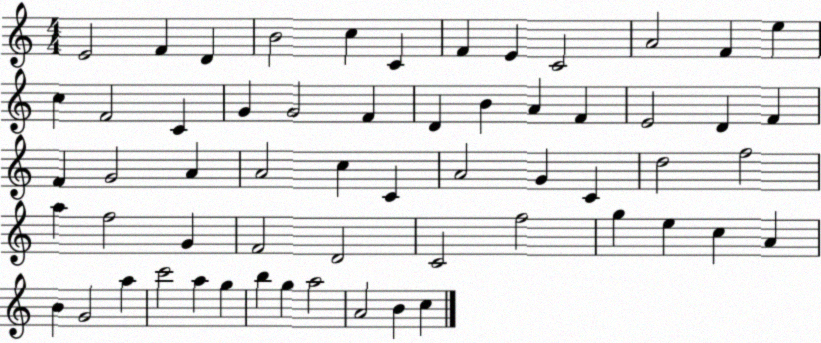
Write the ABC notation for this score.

X:1
T:
M:4/4
L:1/8
K:C
E4 F2 D2 | B4 c2 C2 | F2 E2 C4 | A4 F2 e2 |
c2 F4 C2 | G2 G4 F2 | D2 B2 A2 F2 | E4 D2 F2 |
F2 G4 A2 | A4 c2 C2 | A4 G2 C2 | d4 f4 |
a2 f4 G2 | F4 D4 | C4 f4 | g2 e2 c2 A2 |
B2 G4 a2 | c'4 a2 g2 | b2 g2 a4 | A4 B2 c2 |]